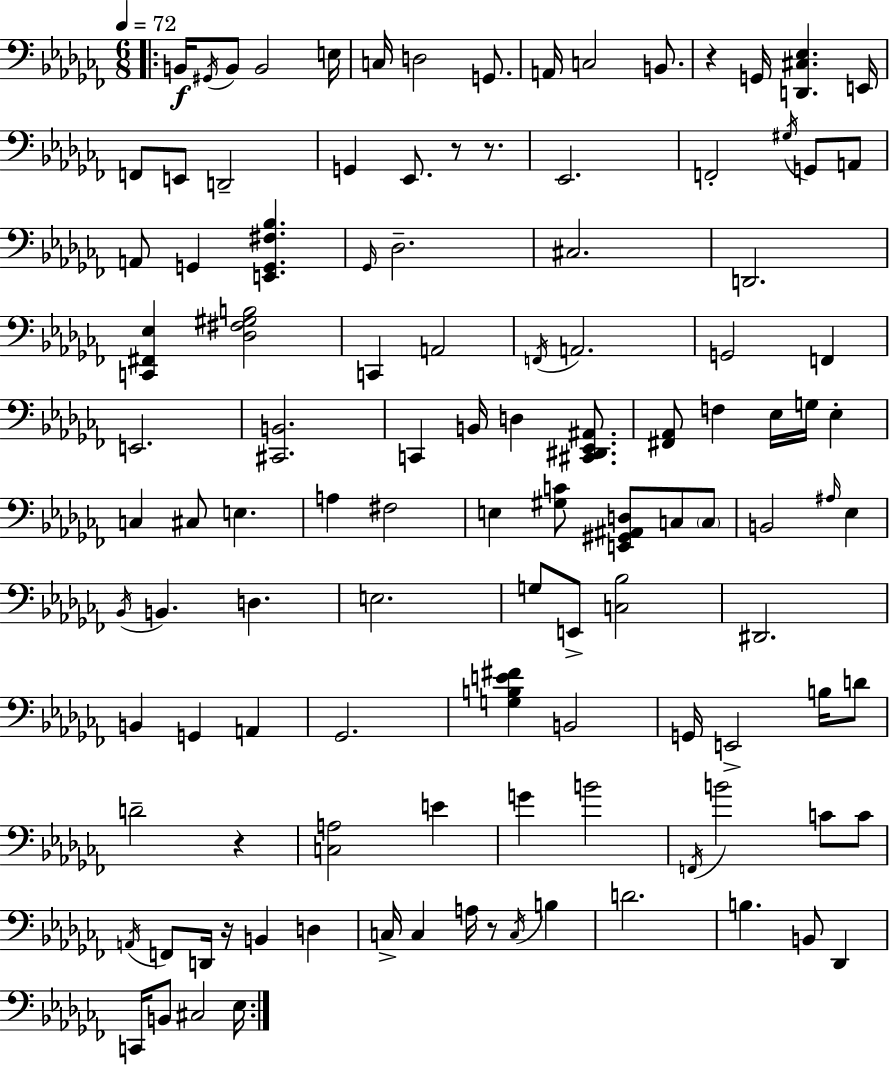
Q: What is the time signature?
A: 6/8